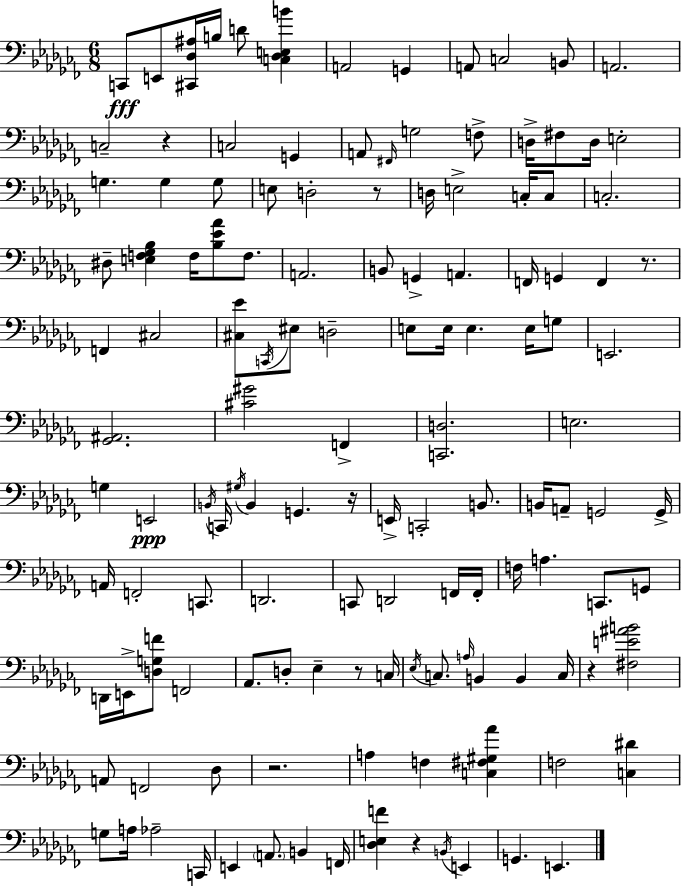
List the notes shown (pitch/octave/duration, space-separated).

C2/e E2/e [C#2,Db3,A#3]/s B3/s D4/e [C3,Db3,E3,B4]/q A2/h G2/q A2/e C3/h B2/e A2/h. C3/h R/q C3/h G2/q A2/e {F#2/s} G3/h F3/e D3/s F#3/e D3/s E3/h G3/q. G3/q G3/e E3/e D3/h R/e D3/s E3/h C3/s C3/e C3/h. D#3/e [E3,F3,Gb3,Bb3]/q F3/s [Bb3,Eb4,Ab4]/e F3/e. A2/h. B2/e G2/q A2/q. F2/s G2/q F2/q R/e. F2/q C#3/h [C#3,Eb4]/e {C2/s} E#3/e D3/h E3/e E3/s E3/q. E3/s G3/e E2/h. [Gb2,A#2]/h. [C#4,G#4]/h F2/q [C2,D3]/h. E3/h. G3/q E2/h {B2/s} C2/s {G#3/s} B2/q G2/q. R/s E2/s C2/h B2/e. B2/s A2/e G2/h G2/s A2/s F2/h C2/e. D2/h. C2/e D2/h F2/s F2/s F3/s A3/q. C2/e. G2/e D2/s E2/s [D3,G3,F4]/e F2/h Ab2/e. D3/e Eb3/q R/e C3/s {Eb3/s} C3/e. {A3/s} B2/q B2/q C3/s R/q [F#3,E4,A#4,B4]/h A2/e F2/h Db3/e R/h. A3/q F3/q [C3,F#3,G#3,Ab4]/q F3/h [C3,D#4]/q G3/e A3/s Ab3/h C2/s E2/q A2/e. B2/q F2/s [Db3,E3,F4]/q R/q {B2/s} E2/q G2/q. E2/q.